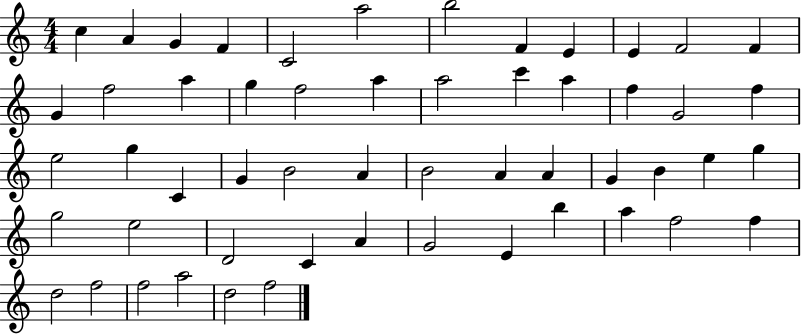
X:1
T:
M:4/4
L:1/8
K:C
c2 A2 G2 F2 | C4 a4 | b4 F2 E2 | E2 F4 F2 |
G2 f4 a2 | g2 f4 a2 | a4 c'2 a2 | f2 G4 f2 |
e4 g2 C2 | G2 B4 A2 | B4 A2 A2 | G2 B2 e2 g2 |
g4 e4 | D4 C2 A2 | G4 E2 b2 | a2 f4 f2 |
d4 f4 | f4 a4 | d4 f4 |]